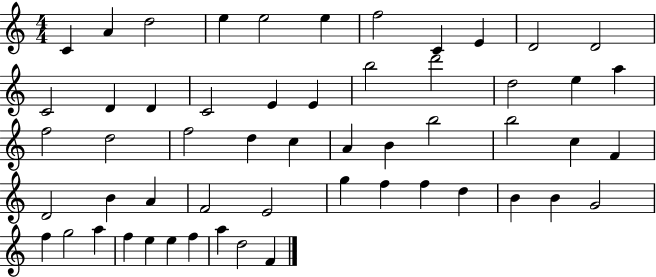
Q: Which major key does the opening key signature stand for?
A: C major